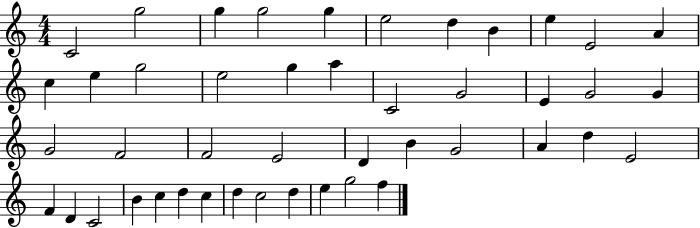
{
  \clef treble
  \numericTimeSignature
  \time 4/4
  \key c \major
  c'2 g''2 | g''4 g''2 g''4 | e''2 d''4 b'4 | e''4 e'2 a'4 | \break c''4 e''4 g''2 | e''2 g''4 a''4 | c'2 g'2 | e'4 g'2 g'4 | \break g'2 f'2 | f'2 e'2 | d'4 b'4 g'2 | a'4 d''4 e'2 | \break f'4 d'4 c'2 | b'4 c''4 d''4 c''4 | d''4 c''2 d''4 | e''4 g''2 f''4 | \break \bar "|."
}